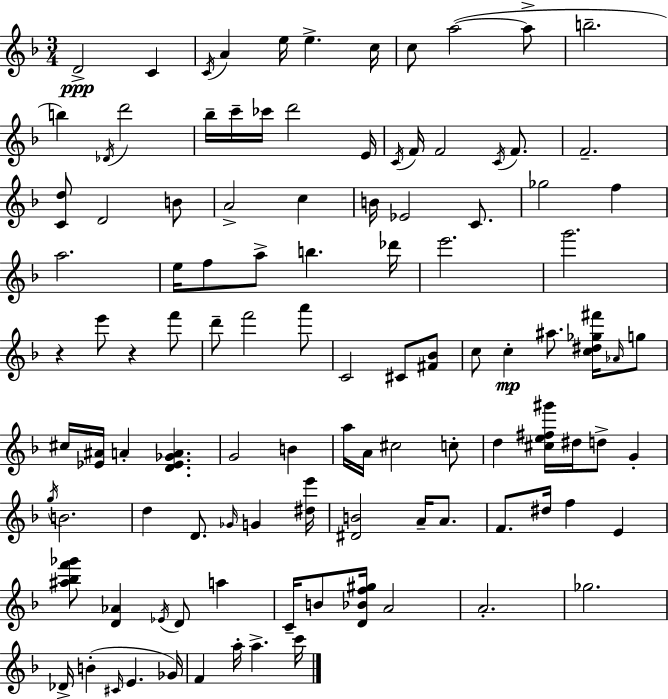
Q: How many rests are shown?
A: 2